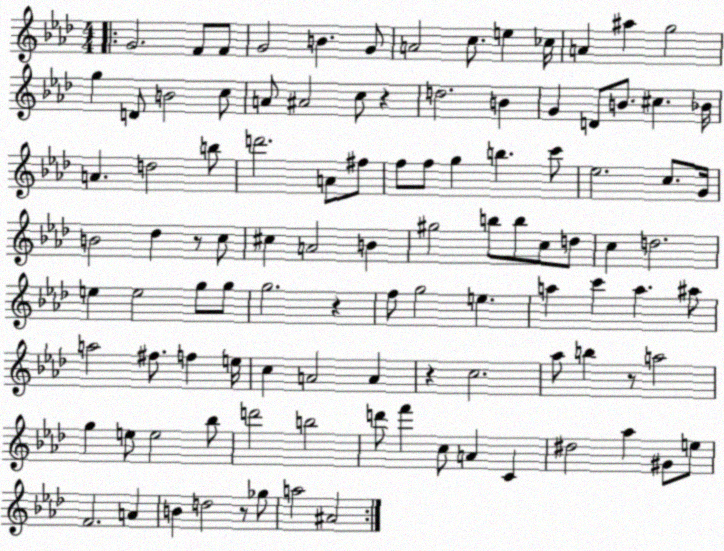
X:1
T:
M:4/4
L:1/8
K:Ab
|: G6 F F | G4 =B3 G | =A4 c3/2 =e2 _c/2 | =A2 ^a2 g4 |
g2 =D =B4 c | =A ^A4 c z2 | =d6 =B2 | G2 =D =B3/2 ^c3 _B/2 |
=A3 =d4 =b | =d'6 =A ^f | f f g2 =b3 c' | e6 c3/2 G/2 |
=B4 d2 z c | ^c2 =A4 =B2 | ^g4 =b =b c =d | c2 =d6 |
=e2 =e4 g g | g6 z2 | f g4 =e3 | =a2 c'2 =a3 ^a |
=a4 ^f3/2 =f2 =e/2 | c2 =A4 =A2 | z2 c6 | a =b2 z =a4 |
g2 =e =e4 b | =d'4 =b4 | =d' f'2 c =A2 C2 | ^d4 a2 ^G =e |
F6 =A2 | =B2 =d4 z _g | =a4 ^A4 :|